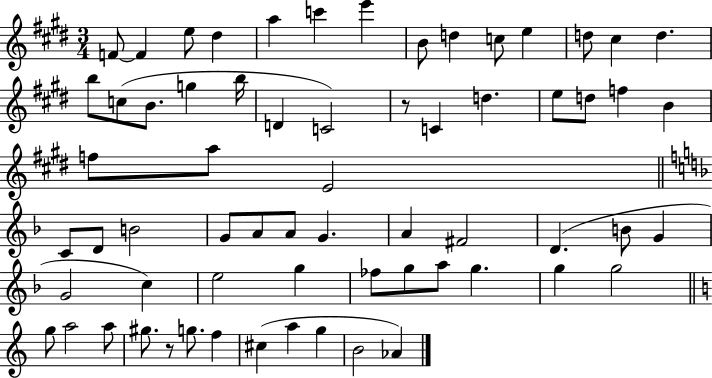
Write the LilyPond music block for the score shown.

{
  \clef treble
  \numericTimeSignature
  \time 3/4
  \key e \major
  f'8~ f'4 e''8 dis''4 | a''4 c'''4 e'''4 | b'8 d''4 c''8 e''4 | d''8 cis''4 d''4. | \break b''8 c''8( b'8. g''4 b''16 | d'4 c'2) | r8 c'4 d''4. | e''8 d''8 f''4 b'4 | \break f''8 a''8 e'2 | \bar "||" \break \key d \minor c'8 d'8 b'2 | g'8 a'8 a'8 g'4. | a'4 fis'2 | d'4.( b'8 g'4 | \break g'2 c''4) | e''2 g''4 | fes''8 g''8 a''8 g''4. | g''4 g''2 | \break \bar "||" \break \key c \major g''8 a''2 a''8 | gis''8. r8 g''8. f''4 | cis''4( a''4 g''4 | b'2 aes'4) | \break \bar "|."
}